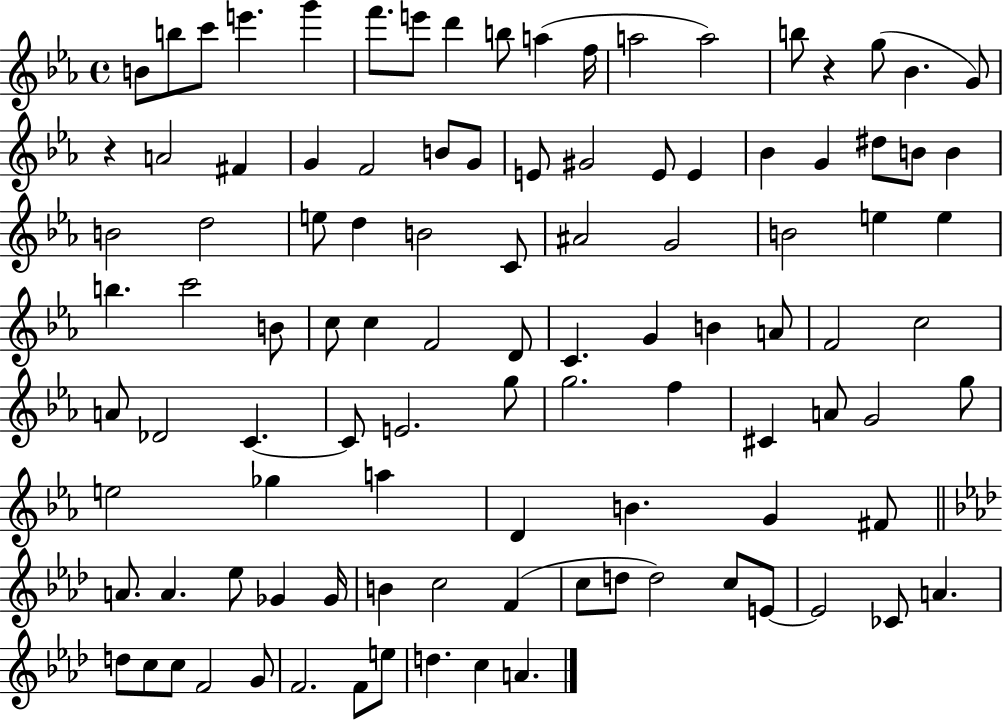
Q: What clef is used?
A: treble